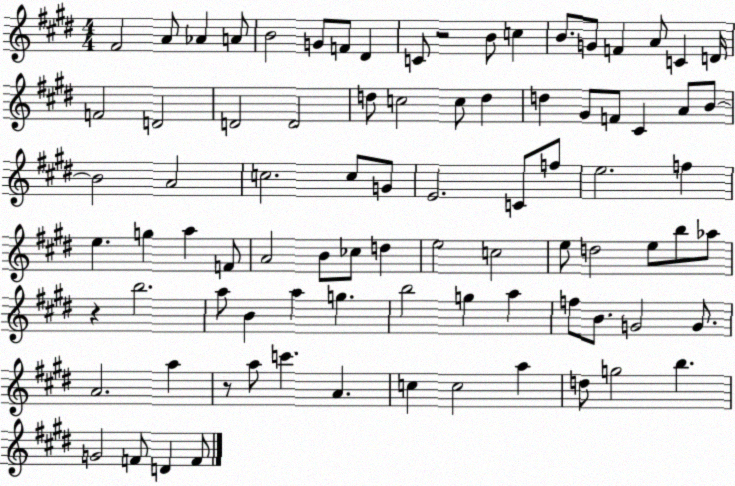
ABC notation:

X:1
T:
M:4/4
L:1/8
K:E
F4 A _A2 =A | B4 =G =F D2 | =C z4 B =c2 | B3/2 =G =F2 A =C2 =D/2 |
=F4 =D4 | =D4 =D4 | =d =c4 =c =d2 | =d2 G =F C2 A B- |
B4 A4 | =c6 =c =G | E6 =C =f | e6 =f2 |
e3 =g2 a2 =F | A4 B _c =d2 | e4 =c4 | e =d4 e b _a |
z2 b6 | a B2 a2 =g3 | b4 =g2 a2 | =f B3/2 =G4 =G3/2 |
A6 a2 | z a =c'3 A3 | =c2 =c4 a2 | =d =g4 b3 |
=G4 =F =D2 =F |]